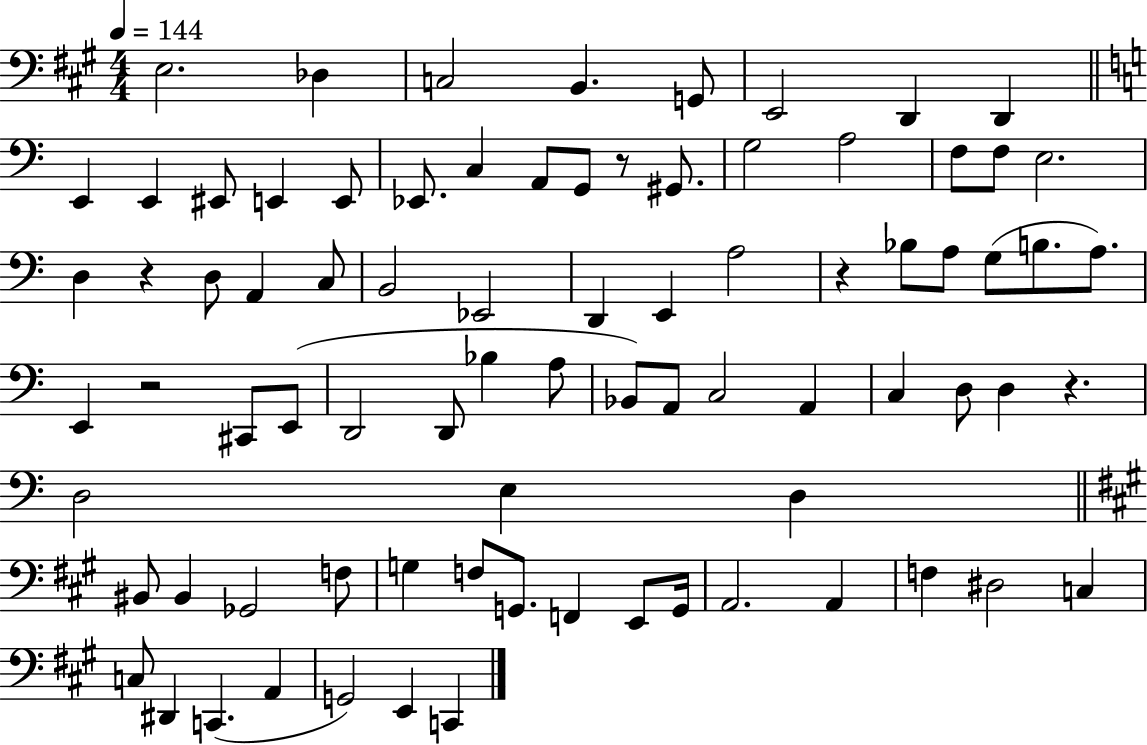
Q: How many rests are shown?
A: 5